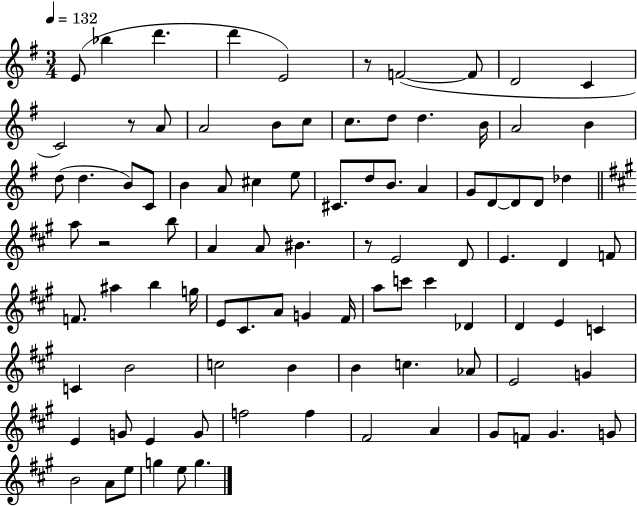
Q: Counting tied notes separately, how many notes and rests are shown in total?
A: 94